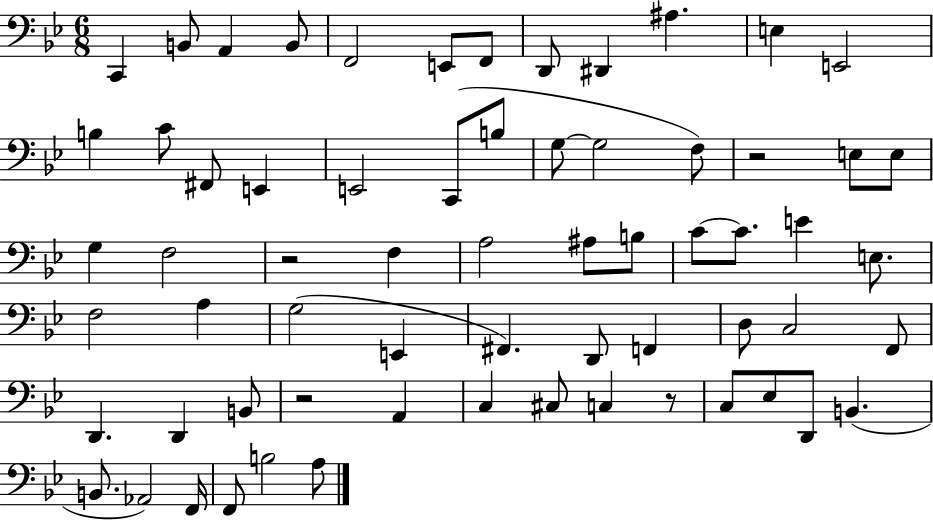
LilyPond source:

{
  \clef bass
  \numericTimeSignature
  \time 6/8
  \key bes \major
  c,4 b,8 a,4 b,8 | f,2 e,8 f,8 | d,8 dis,4 ais4. | e4 e,2 | \break b4 c'8 fis,8 e,4 | e,2 c,8( b8 | g8~ g2 f8) | r2 e8 e8 | \break g4 f2 | r2 f4 | a2 ais8 b8 | c'8~ c'8. e'4 e8. | \break f2 a4 | g2( e,4 | fis,4.) d,8 f,4 | d8 c2 f,8 | \break d,4. d,4 b,8 | r2 a,4 | c4 cis8 c4 r8 | c8 ees8 d,8 b,4.( | \break b,8. aes,2) f,16 | f,8 b2 a8 | \bar "|."
}